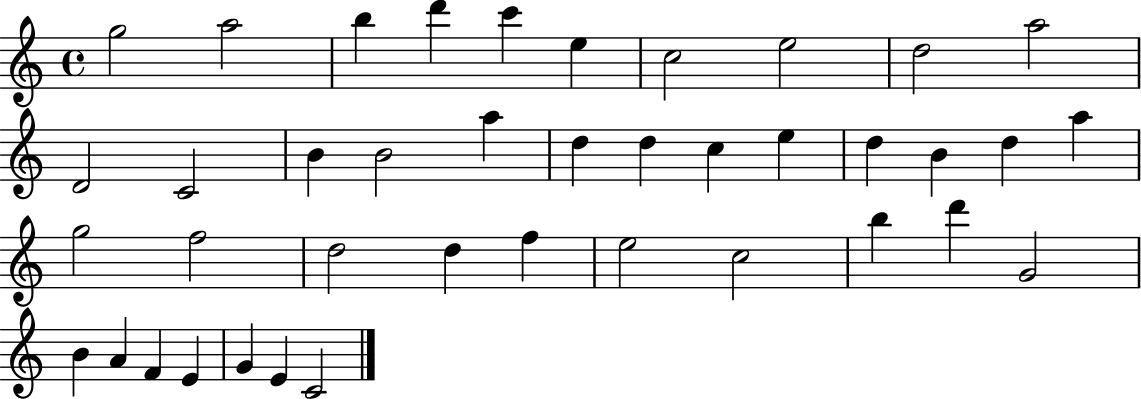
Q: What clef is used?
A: treble